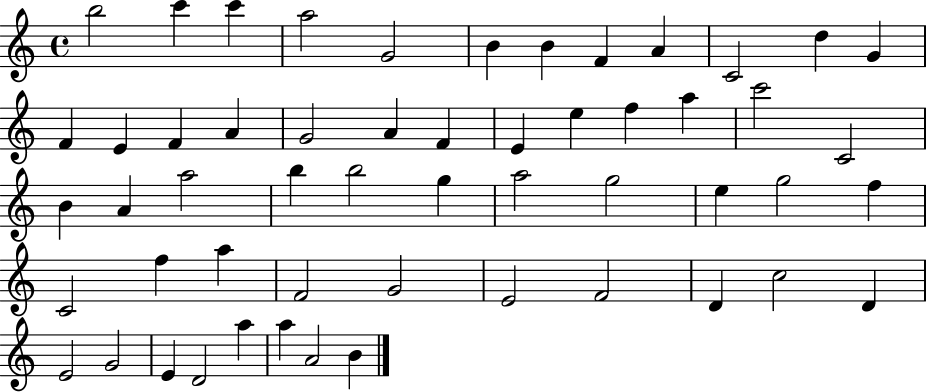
B5/h C6/q C6/q A5/h G4/h B4/q B4/q F4/q A4/q C4/h D5/q G4/q F4/q E4/q F4/q A4/q G4/h A4/q F4/q E4/q E5/q F5/q A5/q C6/h C4/h B4/q A4/q A5/h B5/q B5/h G5/q A5/h G5/h E5/q G5/h F5/q C4/h F5/q A5/q F4/h G4/h E4/h F4/h D4/q C5/h D4/q E4/h G4/h E4/q D4/h A5/q A5/q A4/h B4/q